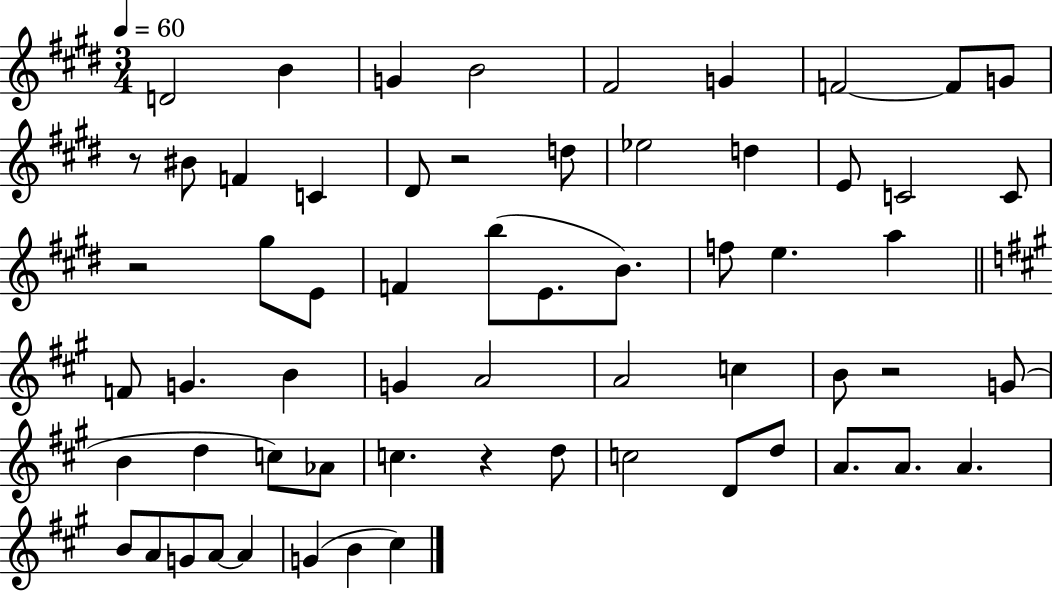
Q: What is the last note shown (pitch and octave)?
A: C#5